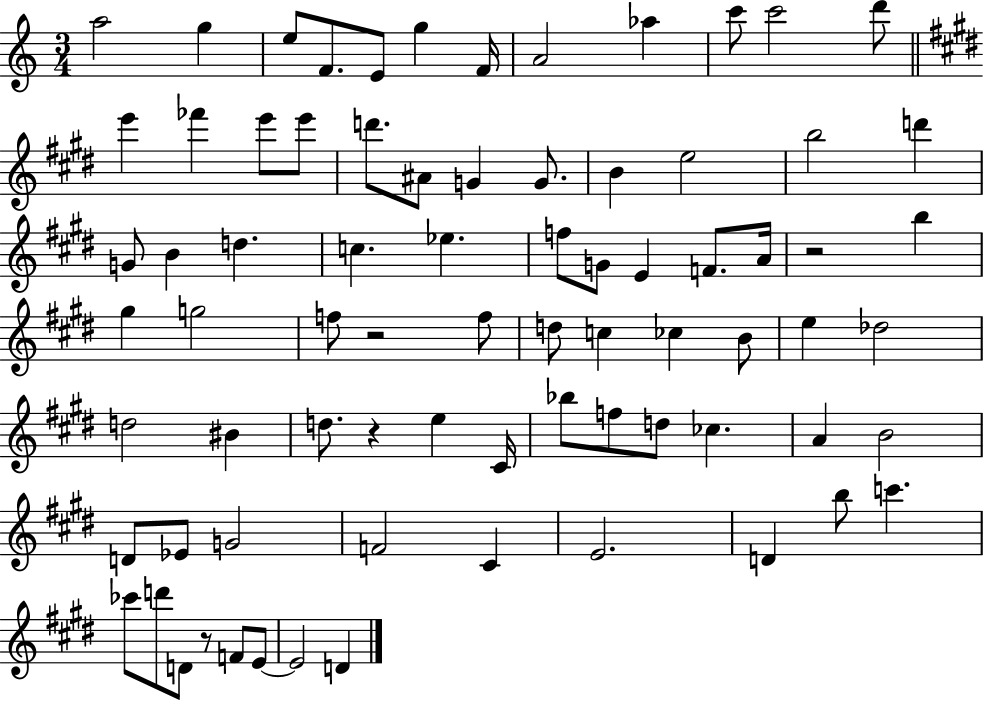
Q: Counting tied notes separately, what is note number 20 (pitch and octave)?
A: G4